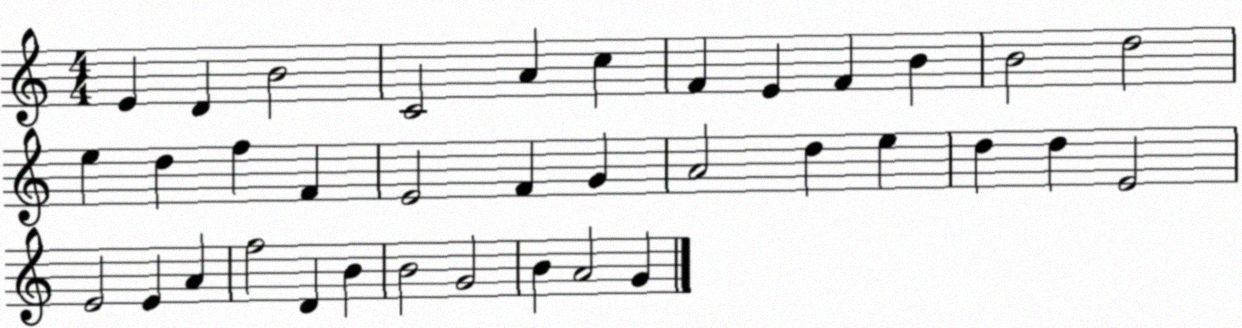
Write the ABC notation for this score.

X:1
T:
M:4/4
L:1/8
K:C
E2 D2 B4 | C4 A2 c2 | F2 E2 F2 B2 | B4 d4 |
e2 d2 f2 F2 | E4 F2 G2 | A4 d2 e2 | d2 d2 E4 |
E4 E2 A2 | f4 D2 B2 | B4 G4 | B2 A4 G2 |]